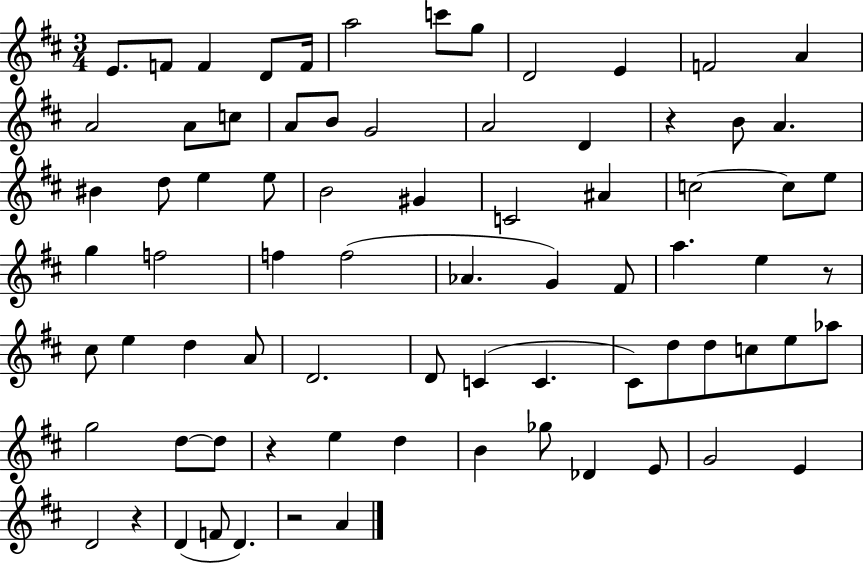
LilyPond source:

{
  \clef treble
  \numericTimeSignature
  \time 3/4
  \key d \major
  e'8. f'8 f'4 d'8 f'16 | a''2 c'''8 g''8 | d'2 e'4 | f'2 a'4 | \break a'2 a'8 c''8 | a'8 b'8 g'2 | a'2 d'4 | r4 b'8 a'4. | \break bis'4 d''8 e''4 e''8 | b'2 gis'4 | c'2 ais'4 | c''2~ c''8 e''8 | \break g''4 f''2 | f''4 f''2( | aes'4. g'4) fis'8 | a''4. e''4 r8 | \break cis''8 e''4 d''4 a'8 | d'2. | d'8 c'4( c'4. | cis'8) d''8 d''8 c''8 e''8 aes''8 | \break g''2 d''8~ d''8 | r4 e''4 d''4 | b'4 ges''8 des'4 e'8 | g'2 e'4 | \break d'2 r4 | d'4( f'8 d'4.) | r2 a'4 | \bar "|."
}